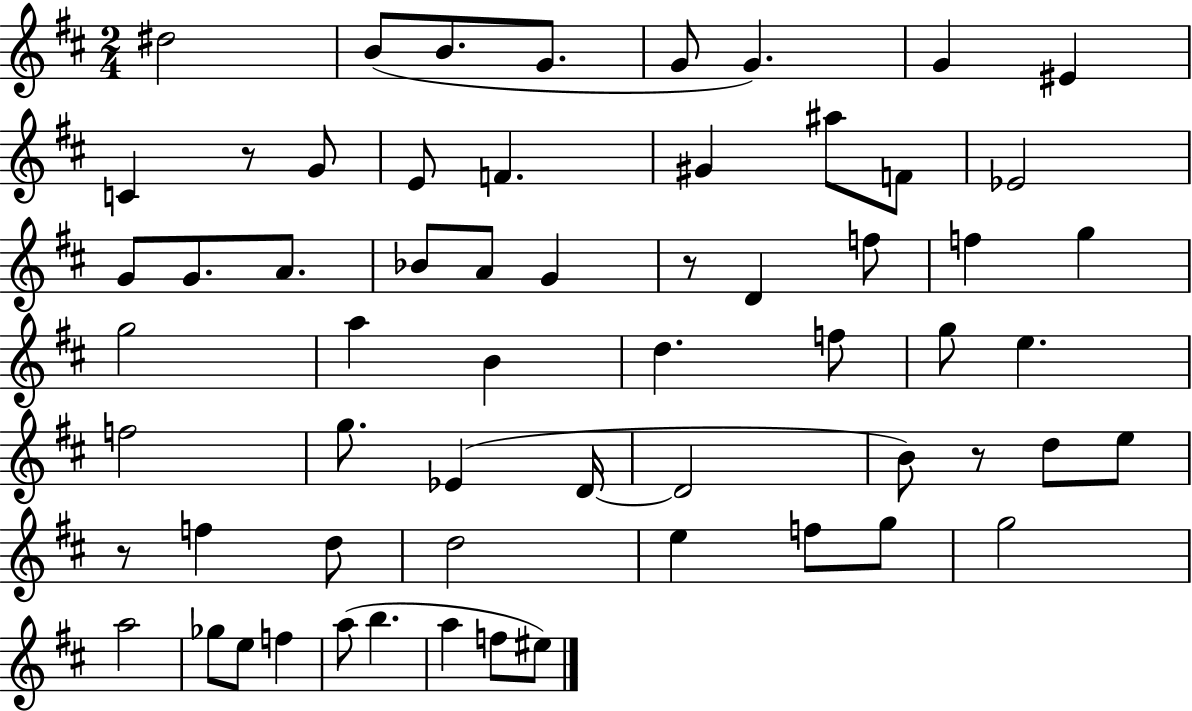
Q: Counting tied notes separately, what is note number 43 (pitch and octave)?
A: D5